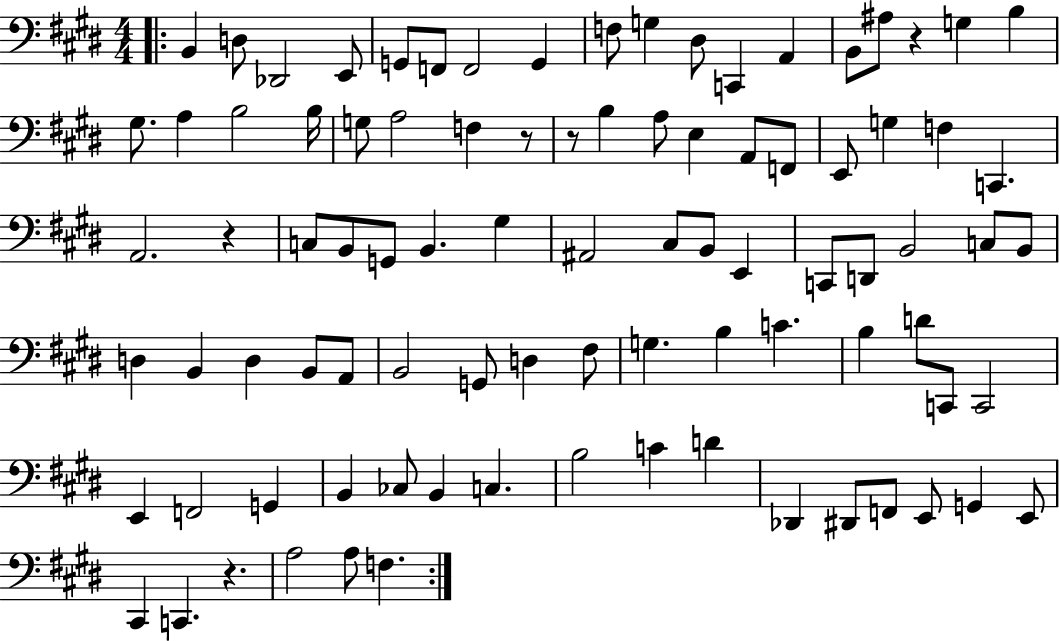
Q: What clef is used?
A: bass